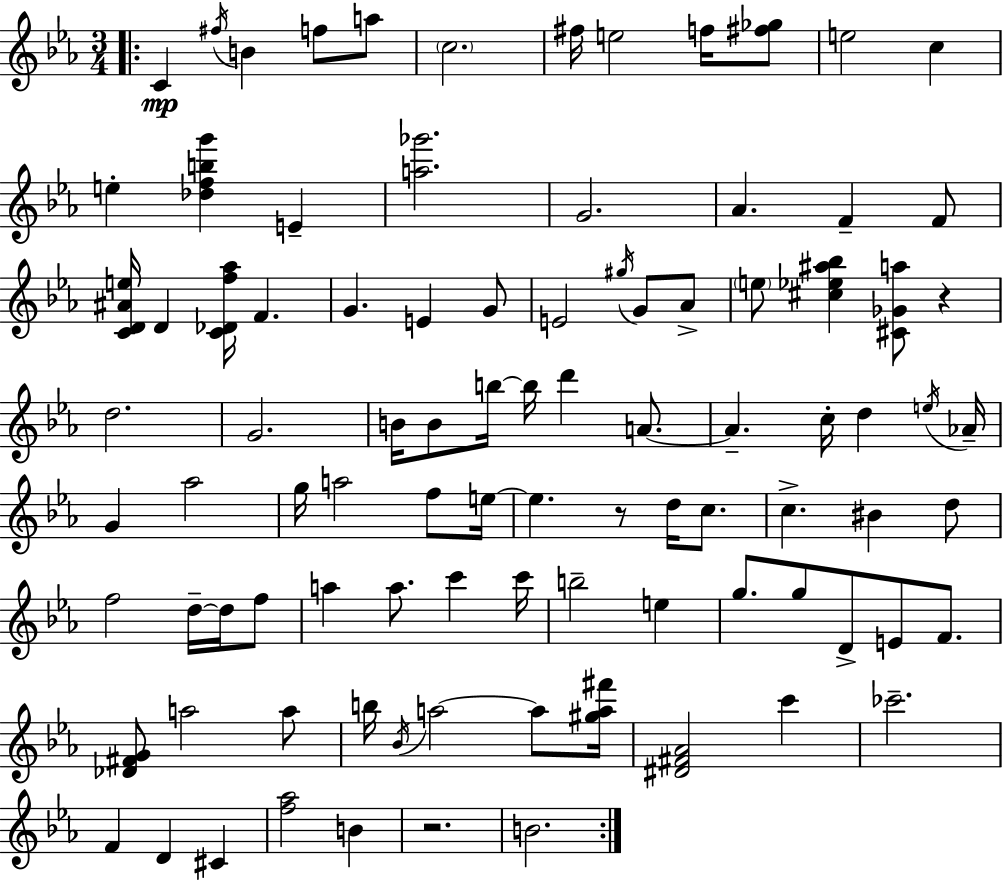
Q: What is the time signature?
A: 3/4